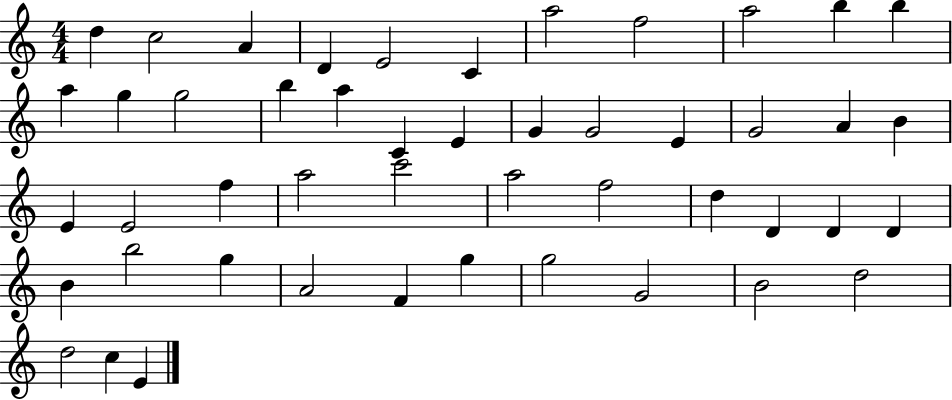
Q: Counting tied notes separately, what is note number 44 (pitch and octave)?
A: B4